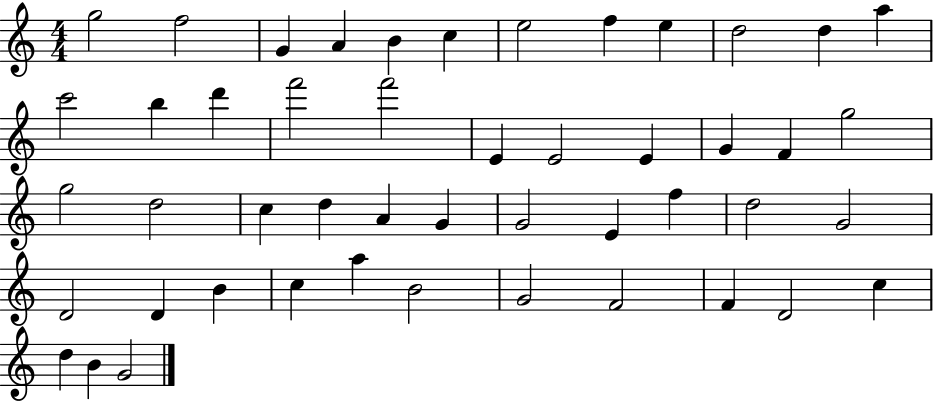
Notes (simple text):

G5/h F5/h G4/q A4/q B4/q C5/q E5/h F5/q E5/q D5/h D5/q A5/q C6/h B5/q D6/q F6/h F6/h E4/q E4/h E4/q G4/q F4/q G5/h G5/h D5/h C5/q D5/q A4/q G4/q G4/h E4/q F5/q D5/h G4/h D4/h D4/q B4/q C5/q A5/q B4/h G4/h F4/h F4/q D4/h C5/q D5/q B4/q G4/h